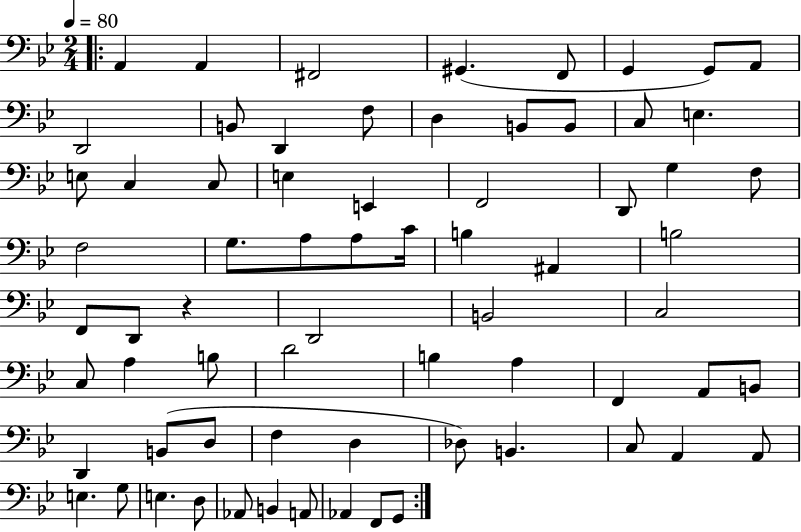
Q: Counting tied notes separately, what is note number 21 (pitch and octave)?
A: E3